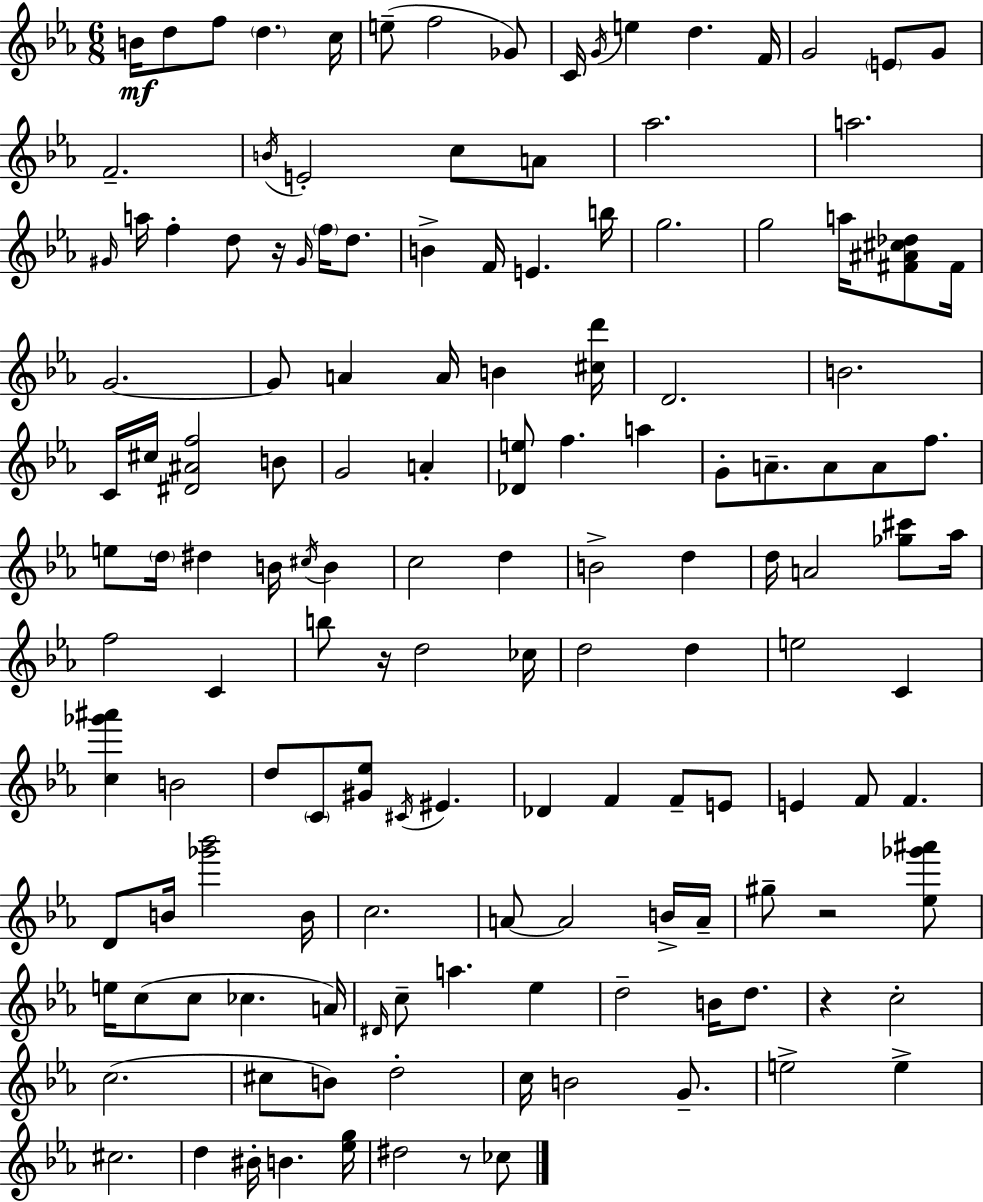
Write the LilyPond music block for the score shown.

{
  \clef treble
  \numericTimeSignature
  \time 6/8
  \key c \minor
  b'16\mf d''8 f''8 \parenthesize d''4. c''16 | e''8--( f''2 ges'8) | c'16 \acciaccatura { g'16 } e''4 d''4. f'16 | g'2 \parenthesize e'8 g'8 | \break f'2.-- | \acciaccatura { b'16 } e'2-. c''8 a'8 | aes''2. | a''2. | \break \grace { gis'16 } a''16 f''4-. d''8 r16 \grace { gis'16 } \parenthesize f''16 d''8. | b'4-> f'16 e'4. b''16 | g''2. | g''2 a''16 <fis' ais' cis'' des''>8 fis'16 | \break g'2.~ | g'8 a'4 a'16 b'4 <cis'' d'''>16 | d'2. | b'2. | \break c'16 cis''16 <dis' ais' f''>2 b'8 | g'2 a'4-. | <des' e''>8 f''4. a''4 | g'8-. a'8.-- a'8 a'8 f''8. | \break e''8 \parenthesize d''16 dis''4 b'16 \acciaccatura { cis''16 } b'4 | c''2 d''4 | b'2-> d''4 | d''16 a'2 <ges'' cis'''>8 aes''16 | \break f''2 c'4 | b''8 r16 d''2 ces''16 | d''2 d''4 | e''2 c'4 | \break <c'' ges''' ais'''>4 b'2 | d''8 \parenthesize c'8 <gis' ees''>8 \acciaccatura { cis'16 } eis'4. | des'4 f'4 f'8-- e'8 | e'4 f'8 f'4. | \break d'8 b'16 <ges''' bes'''>2 b'16 | c''2. | a'8~ a'2 b'16-> a'16-- | gis''8-- r2 <ees'' ges''' ais'''>8 | \break e''16 c''8( c''8 ces''4. a'16) | \grace { dis'16 } c''8-- a''4. ees''4 | d''2-- b'16 d''8. | r4 c''2-. | \break c''2.( | cis''8 b'8) d''2-. | c''16 b'2 g'8.-- | e''2-> e''4-> | \break cis''2. | d''4 bis'16-. b'4. <ees'' g''>16 | dis''2 r8 ces''8 | \bar "|."
}